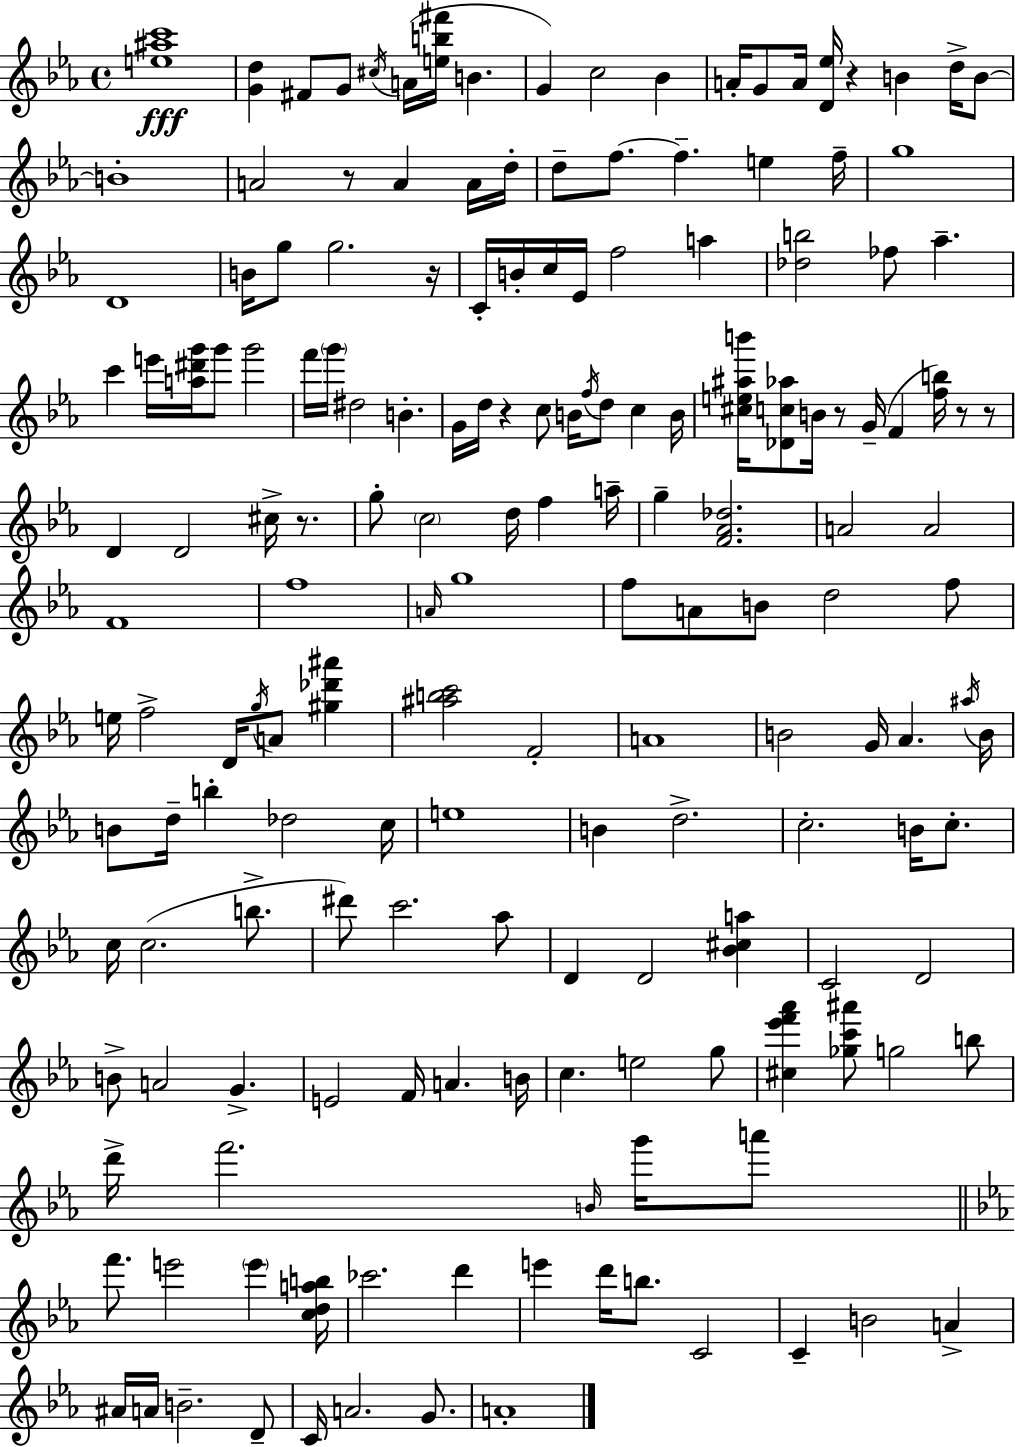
{
  \clef treble
  \time 4/4
  \defaultTimeSignature
  \key ees \major
  <e'' ais'' c'''>1\fff | <g' d''>4 fis'8 g'8 \acciaccatura { cis''16 } a'16( <e'' b'' fis'''>16 b'4. | g'4) c''2 bes'4 | a'16-. g'8 a'16 <d' ees''>16 r4 b'4 d''16-> b'8~ | \break b'1-. | a'2 r8 a'4 a'16 d''16-. | d''8-- f''8.~ f''4.-- e''4 f''16-- | g''1 | \break d'1 | b'16 g''8 g''2. r16 | c'16-. b'16-. c''16 ees'16 f''2 a''4 | <des'' b''>2 fes''8 aes''4.-- | \break c'''4 e'''16 <a'' dis''' g'''>16 g'''8 g'''2 | f'''16 \parenthesize g'''16 dis''2 b'4.-. | g'16 d''16 r4 c''8 b'16 \acciaccatura { f''16 } d''8 c''4 b'16 | <cis'' e'' ais'' b'''>16 <des' c'' aes''>8 b'16 r8 g'16--( f'4 <f'' b''>16) r8 r8 | \break d'4 d'2 cis''16-> r8. | g''8-. \parenthesize c''2 d''16 f''4 a''16-- | g''4-- <f' aes' des''>2. | a'2 a'2 | \break f'1 | f''1 | \grace { a'16 } g''1 | f''8 a'8 b'8 d''2 f''8 | \break e''16 f''2-> d'16 \acciaccatura { g''16 } a'8 <gis'' des''' ais'''>4 | <ais'' b'' c'''>2 f'2-. | a'1 | b'2 g'16 aes'4. \acciaccatura { ais''16 } b'16 | \break b'8 d''16-- b''4-. des''2 c''16 | e''1 | b'4 d''2.-> | c''2.-. b'16 c''8.-. | \break c''16 c''2.( b''8.-> | dis'''8) c'''2. aes''8 | d'4 d'2 <bes' cis'' a''>4 | c'2 d'2 | \break b'8-> a'2 g'4.-> | e'2 f'16 a'4. b'16 | c''4. e''2 g''8 | <cis'' ees''' f''' aes'''>4 <ges'' c''' ais'''>8 g''2 b''8 | \break d'''16-> f'''2. \grace { b'16 } g'''16 a'''8 | \bar "||" \break \key ees \major f'''8. e'''2 \parenthesize e'''4 <c'' d'' a'' b''>16 | ces'''2. d'''4 | e'''4 d'''16 b''8. c'2 | c'4-- b'2 a'4-> | \break ais'16 a'16 b'2.-- d'8-- | c'16 a'2. g'8. | a'1-. | \bar "|."
}